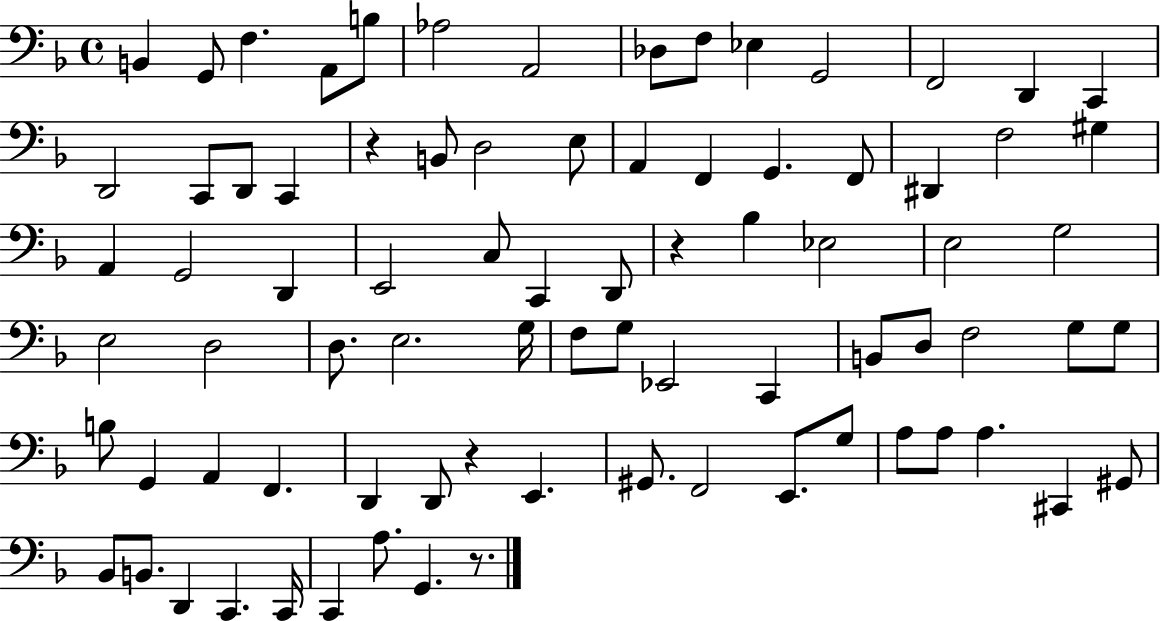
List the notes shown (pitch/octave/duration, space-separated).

B2/q G2/e F3/q. A2/e B3/e Ab3/h A2/h Db3/e F3/e Eb3/q G2/h F2/h D2/q C2/q D2/h C2/e D2/e C2/q R/q B2/e D3/h E3/e A2/q F2/q G2/q. F2/e D#2/q F3/h G#3/q A2/q G2/h D2/q E2/h C3/e C2/q D2/e R/q Bb3/q Eb3/h E3/h G3/h E3/h D3/h D3/e. E3/h. G3/s F3/e G3/e Eb2/h C2/q B2/e D3/e F3/h G3/e G3/e B3/e G2/q A2/q F2/q. D2/q D2/e R/q E2/q. G#2/e. F2/h E2/e. G3/e A3/e A3/e A3/q. C#2/q G#2/e Bb2/e B2/e. D2/q C2/q. C2/s C2/q A3/e. G2/q. R/e.